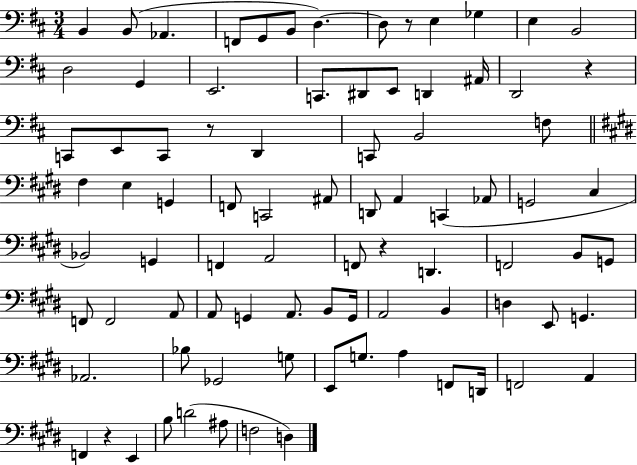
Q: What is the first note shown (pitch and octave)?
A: B2